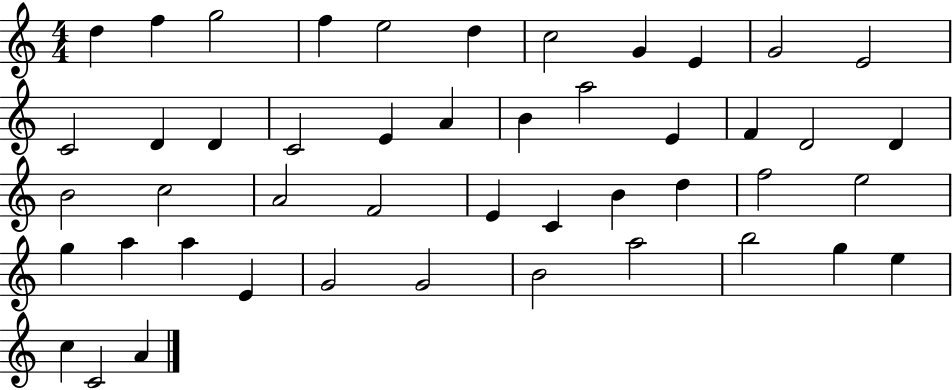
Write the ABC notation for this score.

X:1
T:
M:4/4
L:1/8
K:C
d2 f2 g4 | f2 e4 d2 | c4 G2 E2 | G4 E4 |
C4 D2 D2 | C4 E2 A2 | B2 a4 E2 | F2 D4 D2 |
B4 c4 | A4 F4 | E2 C2 B2 d2 | f4 e4 |
g2 a2 a2 E2 | G4 G4 | B4 a4 | b4 g2 e2 |
c2 C4 A2 |]